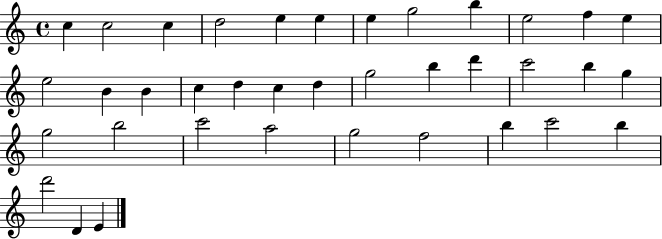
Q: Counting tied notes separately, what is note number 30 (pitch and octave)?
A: G5